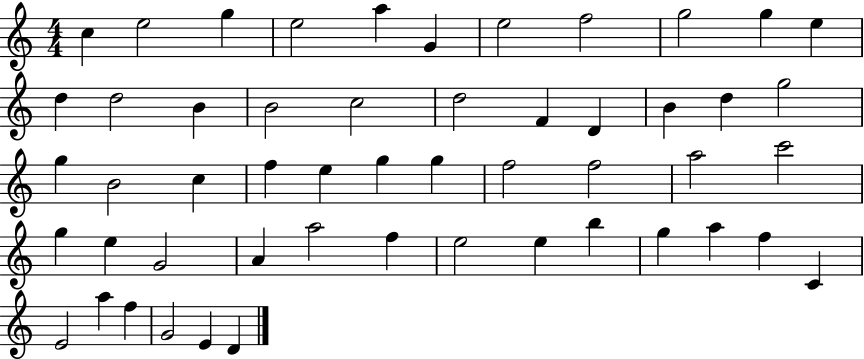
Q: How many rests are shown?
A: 0